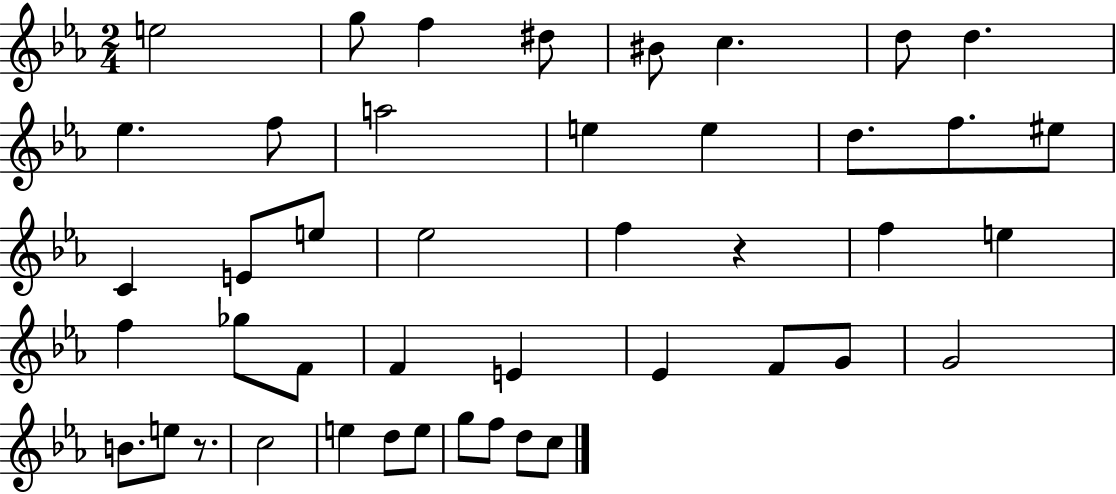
{
  \clef treble
  \numericTimeSignature
  \time 2/4
  \key ees \major
  e''2 | g''8 f''4 dis''8 | bis'8 c''4. | d''8 d''4. | \break ees''4. f''8 | a''2 | e''4 e''4 | d''8. f''8. eis''8 | \break c'4 e'8 e''8 | ees''2 | f''4 r4 | f''4 e''4 | \break f''4 ges''8 f'8 | f'4 e'4 | ees'4 f'8 g'8 | g'2 | \break b'8. e''8 r8. | c''2 | e''4 d''8 e''8 | g''8 f''8 d''8 c''8 | \break \bar "|."
}